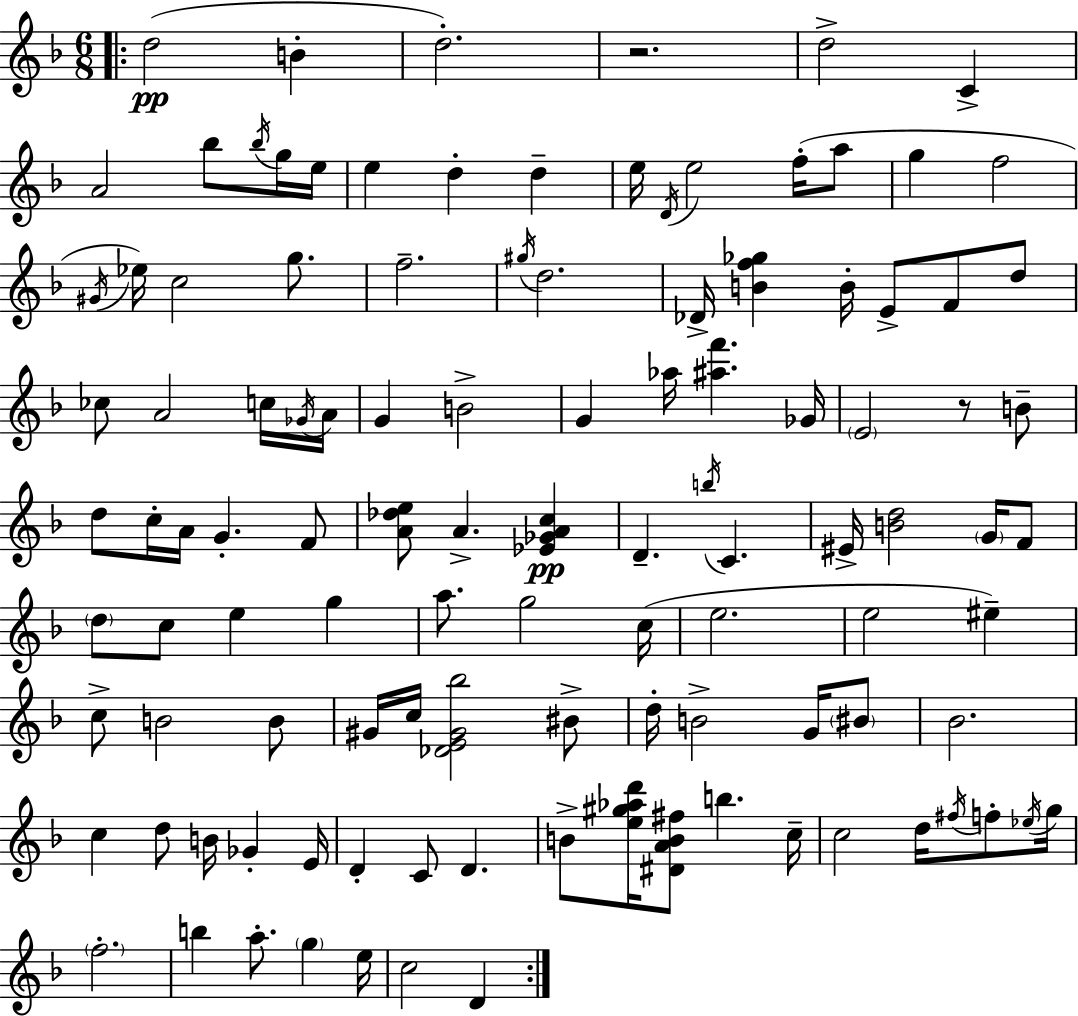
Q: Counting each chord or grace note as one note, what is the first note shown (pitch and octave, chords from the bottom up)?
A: D5